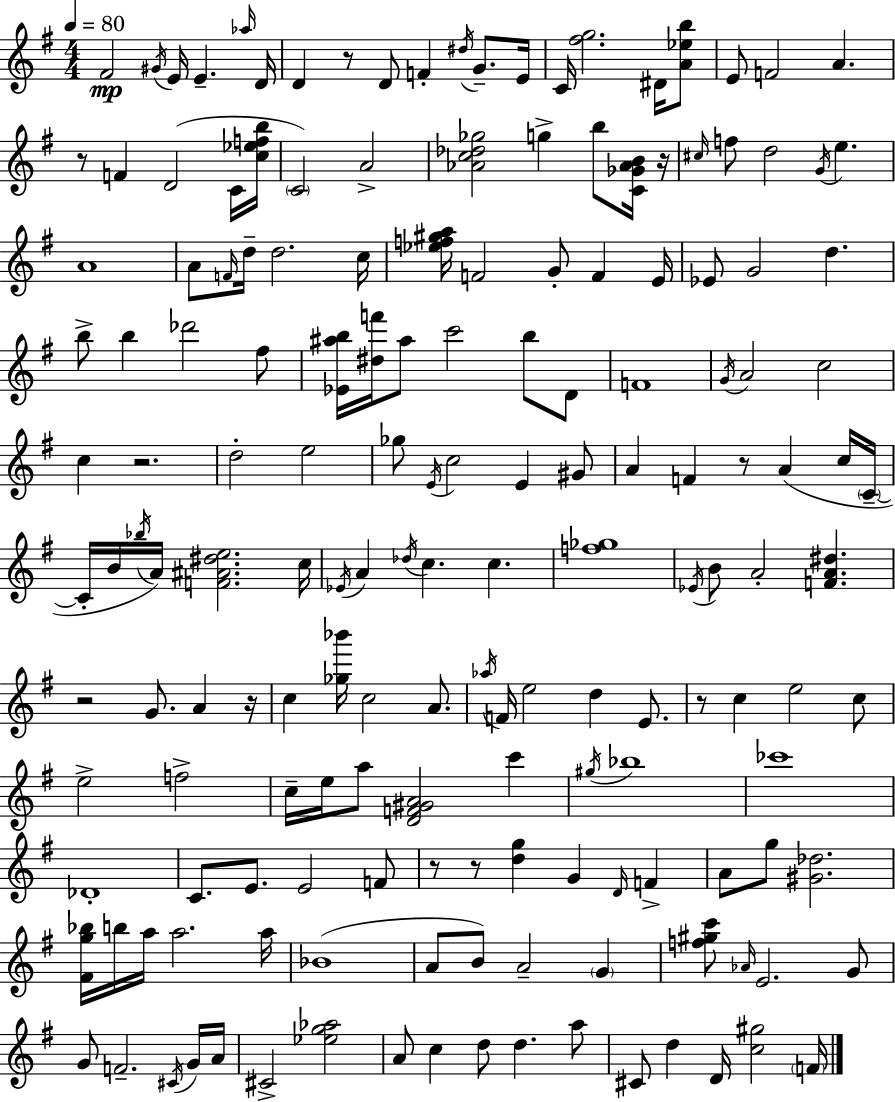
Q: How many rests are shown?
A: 10